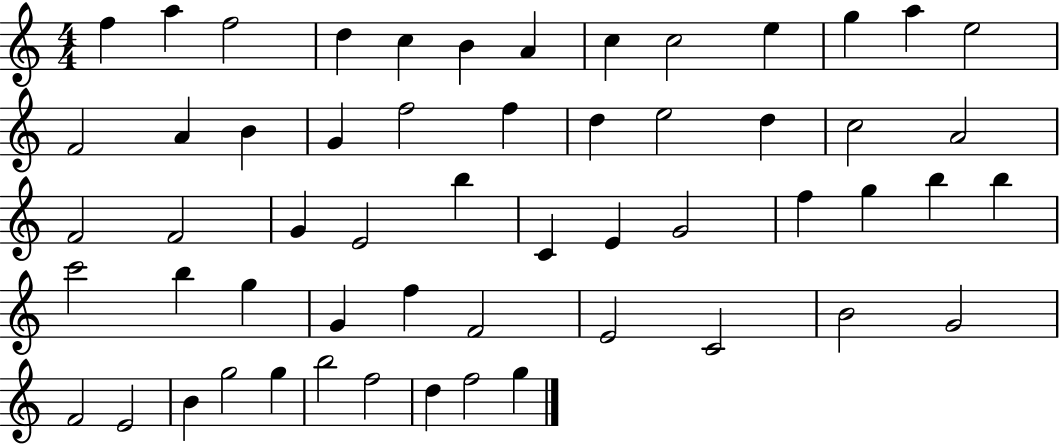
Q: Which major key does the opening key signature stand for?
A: C major